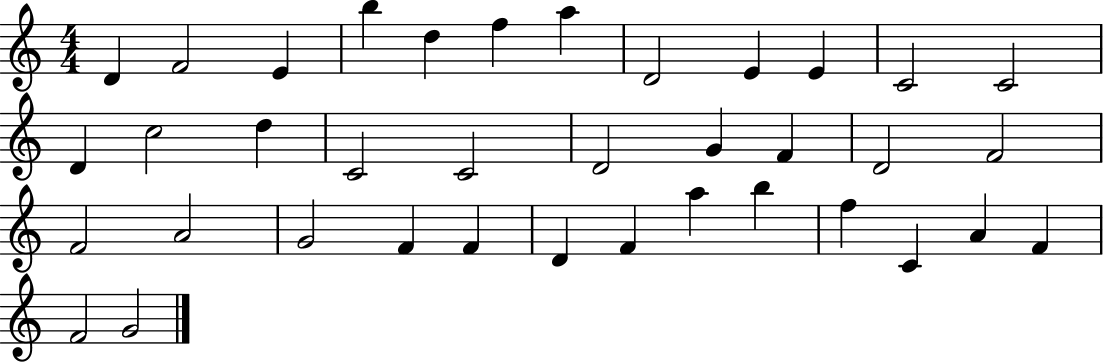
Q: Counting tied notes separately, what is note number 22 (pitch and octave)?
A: F4